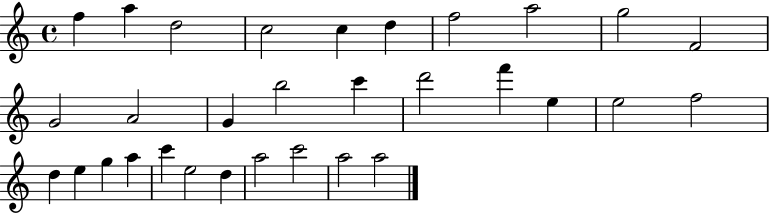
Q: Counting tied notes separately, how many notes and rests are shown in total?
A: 31